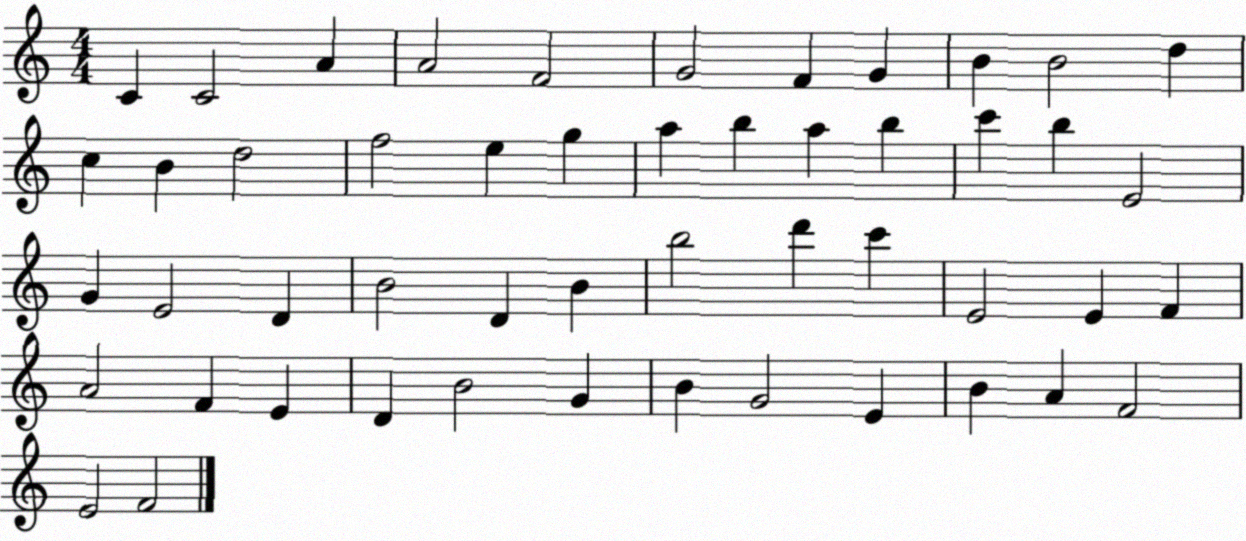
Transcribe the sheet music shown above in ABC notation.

X:1
T:
M:4/4
L:1/8
K:C
C2 C4 A2 | A4 F4 | G4 F2 G2 | B2 B4 d2 |
c2 B2 d4 | f4 e2 g2 | a2 b2 a2 b2 | c'2 b2 E4 |
G2 E4 D2 | B4 D2 B2 | b4 d'2 c'2 | E4 E2 F2 |
A4 F2 E2 | D2 B4 G2 | B2 G4 E2 | B2 A2 F4 |
E4 F4 |]